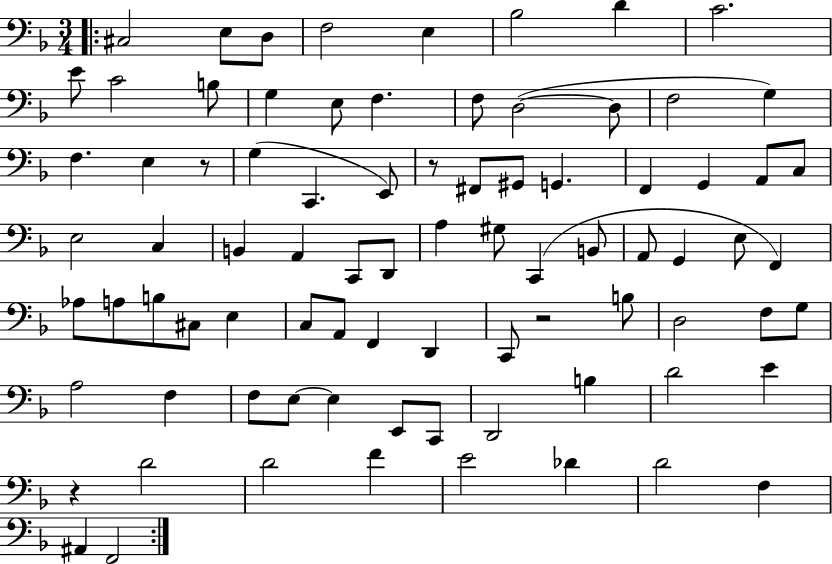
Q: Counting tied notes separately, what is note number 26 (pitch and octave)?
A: G#2